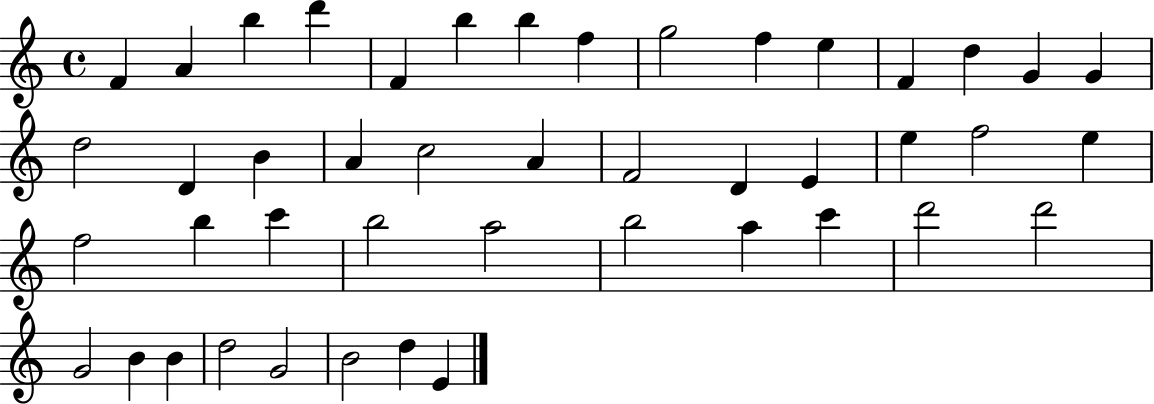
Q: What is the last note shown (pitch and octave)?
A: E4